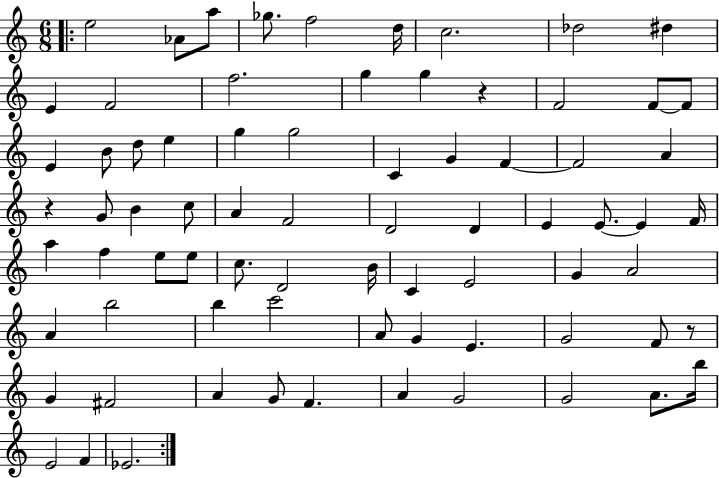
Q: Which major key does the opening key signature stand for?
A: C major